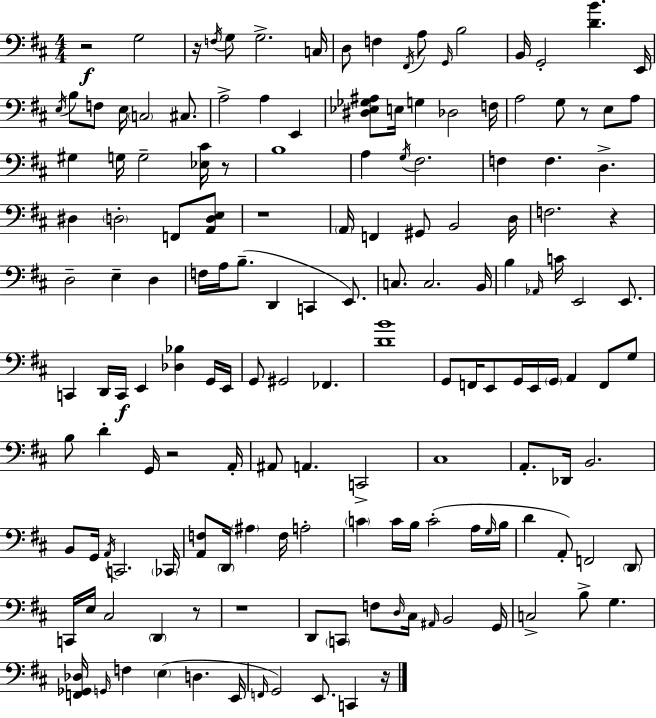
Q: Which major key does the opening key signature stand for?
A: D major